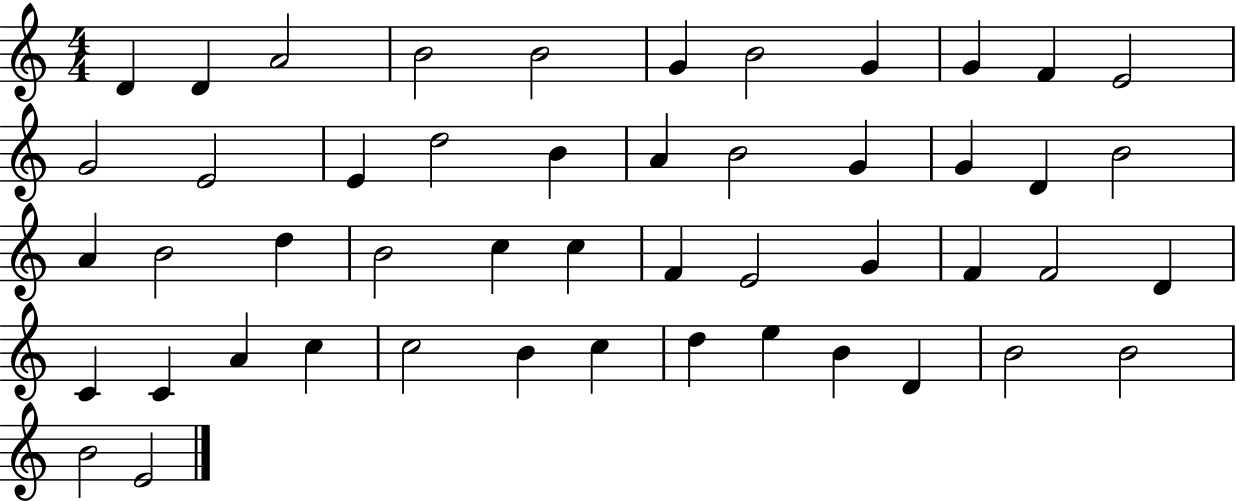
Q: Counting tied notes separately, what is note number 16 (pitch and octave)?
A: B4